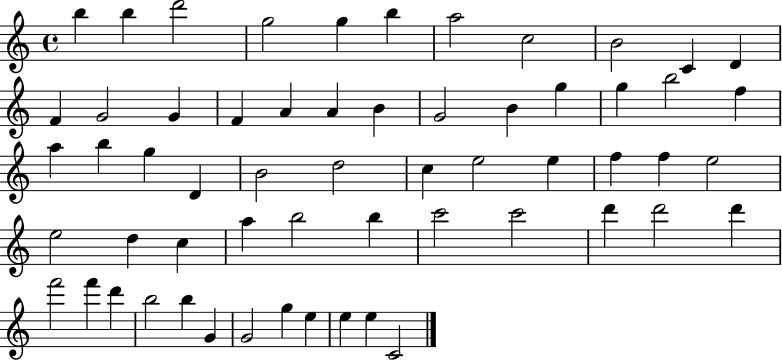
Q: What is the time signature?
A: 4/4